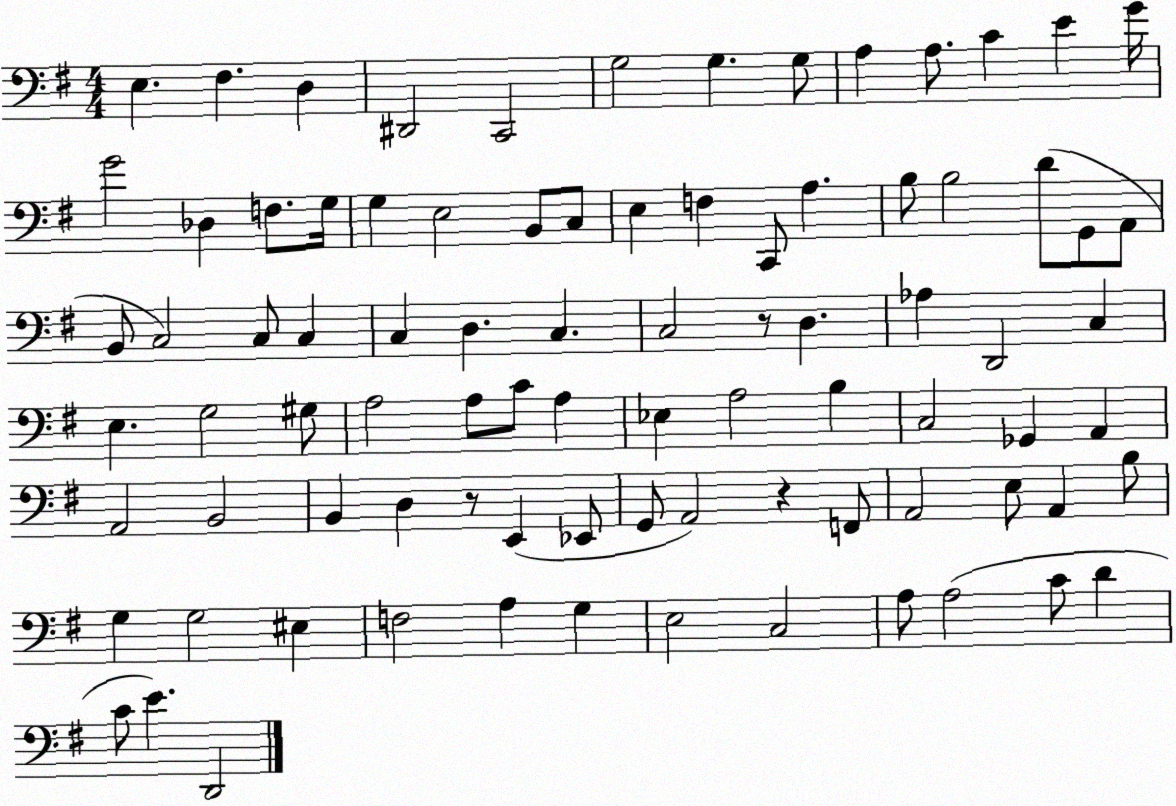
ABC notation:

X:1
T:
M:4/4
L:1/8
K:G clef=bass
E,3 F,3 D,2 | ^D,,4 C,,4 | G,4 G,3 G, | A,2 A,3/2 C2 E2 G/2 |
G4 _D,2 =F,3/2 G,/2 | G,2 E,4 B,, C, | E,2 =F,2 C,, A,3 | B, B,4 (D G,, A,, |
B,, C,4) C, C,2 | C,2 D,3 C,3 | C,4 z D,3 | _A,2 D,,4 C,2 |
E,3 G,4 ^G, | A,4 A, C A,2 | _E,2 A,4 B,2 | C,4 _G,,2 A,,2 |
A,,4 B,,4 | B,,2 D,2 z (E,,2 _E,, | G,, A,,4) z2 =F,, | A,,4 E, A,,2 B, |
G,2 G,4 ^E,2 | =F,4 A,2 G,2 | E,4 C,4 | A, (A,4 C D2 |
C E3) D,,4 |]